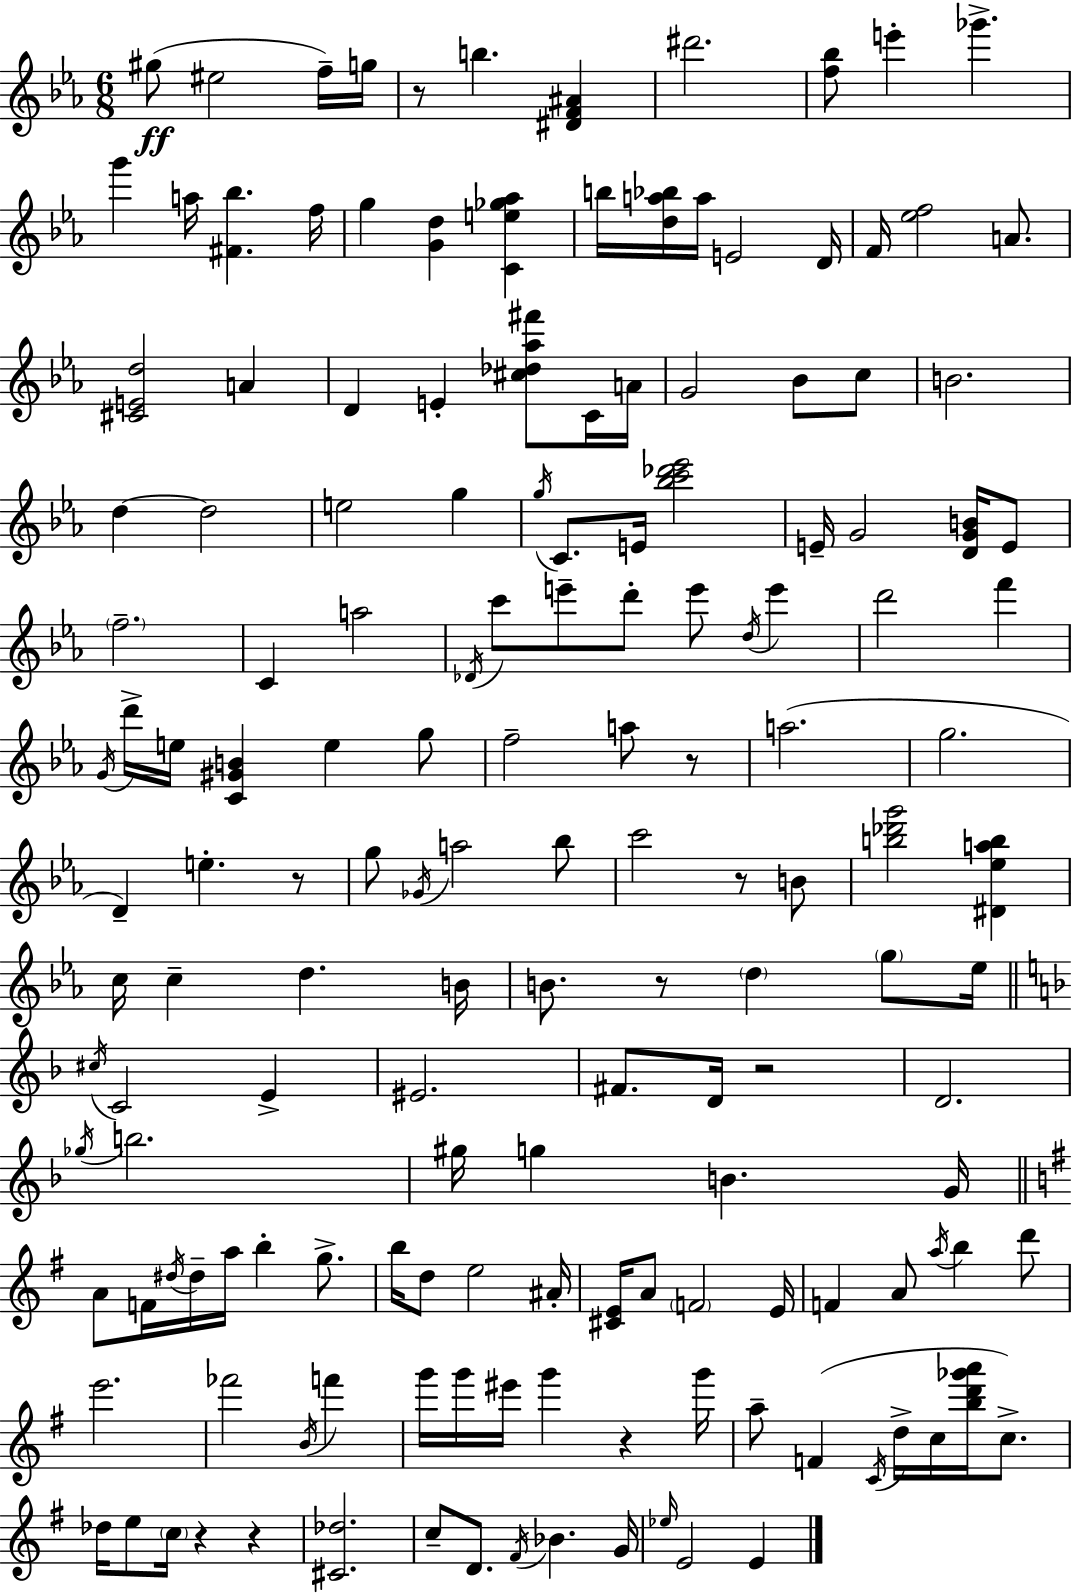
X:1
T:
M:6/8
L:1/8
K:Eb
(!ff!^g ^e4 !tenuto!f/2) =g/2 | z =b3 [^DF^A]2 | ^d'6 | [fb] .=e'2 !accent!_g'3 |
g'2 =a/2 [^Fb]3 =f/2 | g2 [Gd]2 [C=e_ga]2 | =b/2 [d=a_b]/2 =a/2 =E4 D/2 | F/2 [ef]4 =A3/2 |
[^C=Ed]4 =A2 | D2 .=E2 [^c_da^f'] =C/2 =A/2 | G4 B c | =B6 |
d2- d4 | =e4 g2 | {/g/2} C3/2 =E/2 [bc'_d'_e']4 | !tenuto!=E/2 G4 [DG=B]/2 =E |
!tenuto!f6 | C2 =a4 | {/_D/2} c' !tenuto!=e' .=d' =e' {/=d/2} =e'2 | d'4 f'2 |
{/G/2} !accent!d'/2 =e/2 [C^G=B]2 =e2 =g | !tenuto!f4 =a z | (=a6 | g6 |
!tenuto!D2) .=e3 z | g {/_G/2} =a4 b | c'4 z =B | [=b_d'g']4 [^De=a=b]2 |
c/2 !tenuto!c2 d3 =B/2 | =B3/2 z d2 g e/2 ||
K:Dm
{/^c/2} =C4 !accent!E2 | ^E6 | ^F3/2 D/2 z4 | D6 |
{/_g/2} =b6 | ^g/2 =g2 =B3 =G/2 ||
K:G
A =F/2 {/^d/2} !tenuto!^d/2 a/2 .b2 !accent!g3/2 | b/2 d e4 .^A/2 | [^CE]/2 A =F4 E/2 | =F2 A {/a/2} b2 d' |
e'6 | _f'4 {/B/2} =f'2 | g'/2 g'/2 ^e'/2 g'2 z2 g'/2 | !tenuto!a (=F2 {/C/2} !accent!d/2 c/2 [bd'_g'a']/2 !accent!c3/2) |
_d/2 e c/2 z2 z2 | [^C_d]6 | !tenuto!c D3/2 {/F/2} _B3 G/2 | {_e/2} =E4 =E2 |]